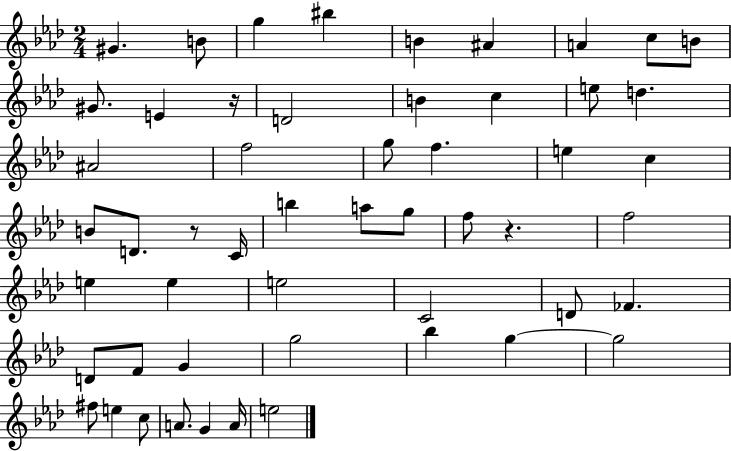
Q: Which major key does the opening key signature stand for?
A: Ab major